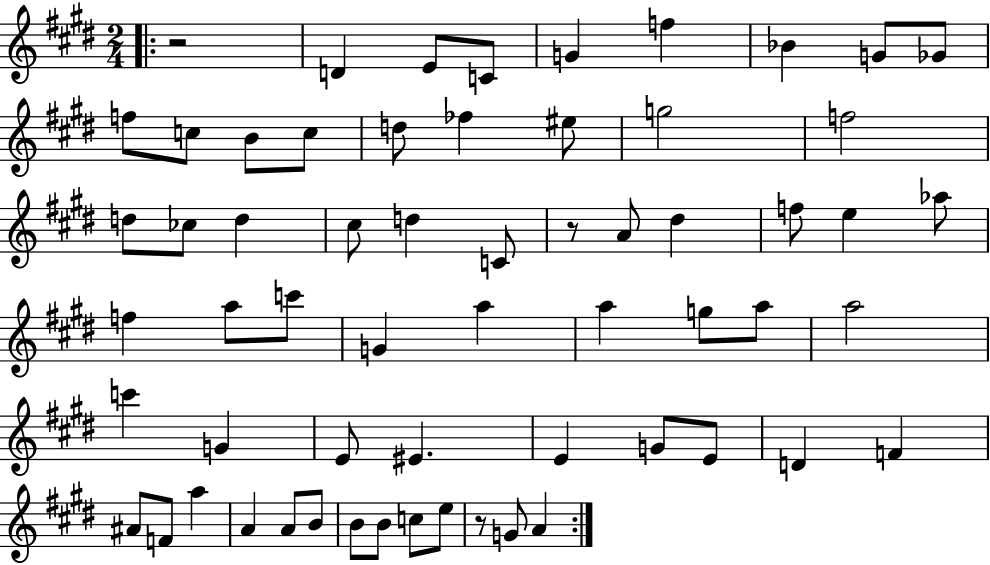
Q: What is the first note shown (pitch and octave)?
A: D4